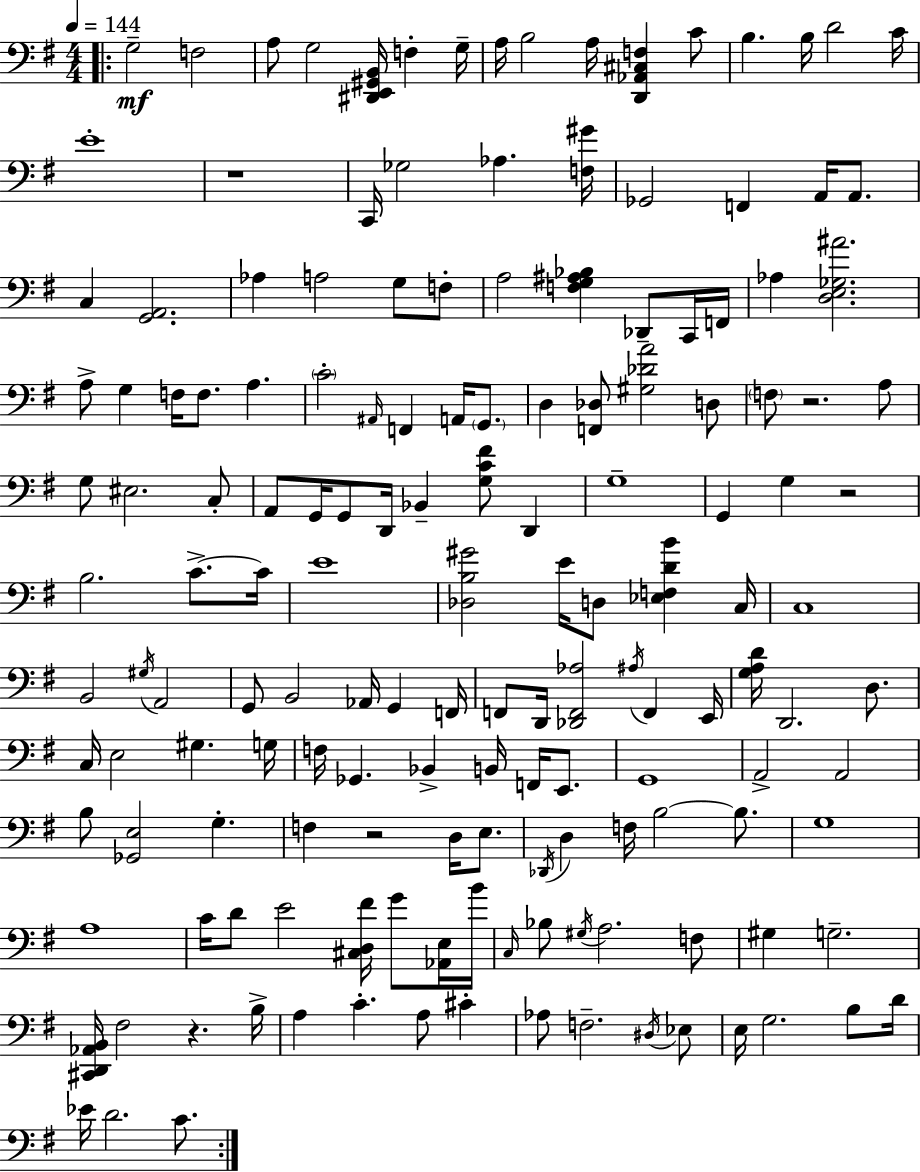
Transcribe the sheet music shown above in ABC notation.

X:1
T:
M:4/4
L:1/8
Q:1/4=144
K:Em clef=bass
|: !mf!!tenuto!G,4 =F,4 | A, G,4 [^D,,E,,^G,,B,,]/2 .=F,2 !tenuto!=G,/2 | A,/2 B,4 A,/2 [D,,_A,,^C,=F,]2 =C | B,3 B,/2 D4 C/2 |
.E8 | z8 | C,,/2 _G,4 _A,3 [=F,^G]/2 | _G,,4 =F,,2 A,,/2 A,,3/2 |
C,2 [G,,A,,]6 | _A,2 =A,4 G, .=F, | A,4 [=F,G,^A,_B,]2 !tenuto!_D,, C,,/2 =F,,/2 | _A,2 [D,E,_G,^A]6 |
!accent!A, G,2 =F,/2 =F,3/2 A,3 | .C4 {^A,,/2} =F,,2 =A,,/2 G,,3/2 | D,2 [=F,,_D,] [^G,_DA]4 =D, | =F, z6 A, |
G, ^E,6 .C, | A,, G,,/2 G,, D,,/2 !tenuto!_B,,2 [G,CF] D,,2 | !tenuto!G,8 | G,,2 G,2 z4 |
B,6 !accent!C3/2- C/2 | E8 | [_D,B,^G]4 E/2 =D, [_E,=F,=DB]2 C,/2 | C,8 |
B,,4 {/^G,/2} A,,4 | G,, B,,4 _A,,/2 G,,2 =F,,/2 | =F,, D,,/2 [_D,,=F,,_A,]4 {/^A,/2} =F,,2 E,,/2 | [G,A,D]/2 D,,6 D,3/2 |
C,/2 E,4 ^G,3 =G,/2 | =F,/2 _G,,3 !accent!_B,,2 =B,,/2 =F,,/2 E,,3/2 | G,,8 | !accent!A,,4 A,,4 |
B, [_G,,E,]4 .=G,3 | =F,2 z4 D,/2 E,3/2 | {/_D,,/2} =D,2 =F,/2 B,4- B,3/2 | G,8 |
A,8 | C/2 D E4 [^C,D,F]/2 G [_A,,E,]/2 B/2 | {C,/2} _B, {/^G,/2} A,6 =F, | ^G,2 !tenuto!=G,6 |
[^C,,D,,_A,,B,,]/2 F,4 z3 !accent!B,/2 | A,2 .C3 A, .^C2 | _A, !tenuto!=F,6 {/^D,/2} _E, | E,/2 G,6 B, D/2 |
_E/2 D6 C3/2 :|